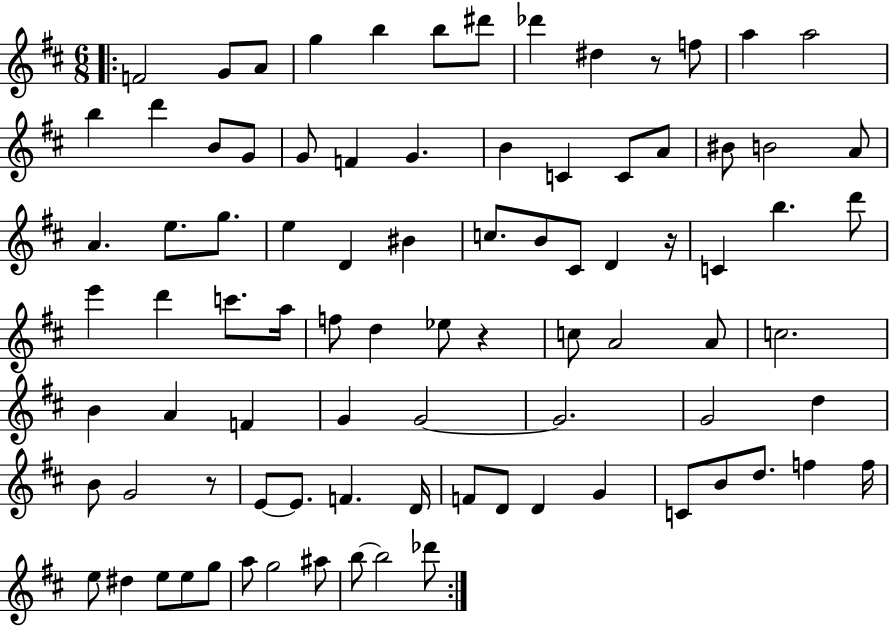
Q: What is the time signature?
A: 6/8